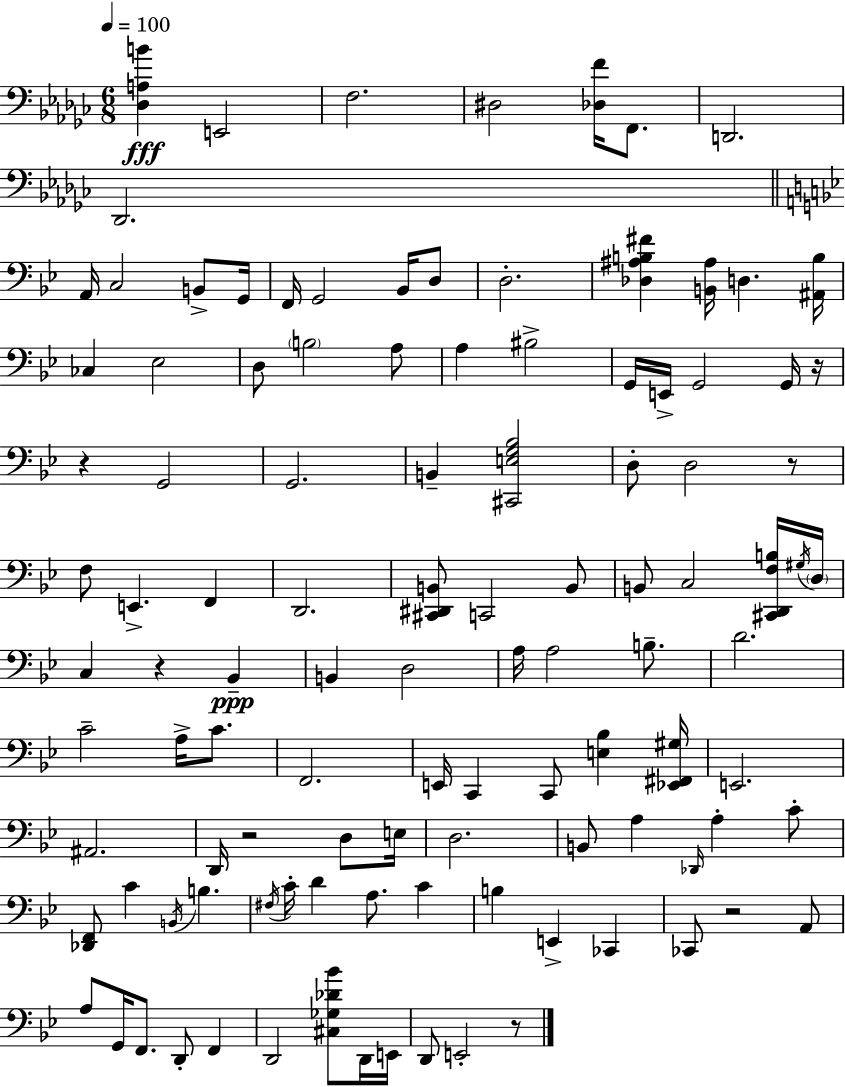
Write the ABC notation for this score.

X:1
T:
M:6/8
L:1/8
Q:1/4=100
K:Ebm clef=bass
!fff![D,=A,=B]2 =E,,4 | F,6 | ^D,4 [_D,F]/2 F,,3/2 | =D,,6 |
D,,6 ||
K:Bb clef=bass
A,,/2 C,4 !accent!=B,, G,,/2 | F,,/2 G,,4 B,,/2 D, | .D,6 | [_D,^A,=B,^F]2 [=B,,^A,]/2 =D,3 [^A,,=B,]/2 |
_C,2 E,4 | D, =B,4 A, | A,2 !accent!^B,4 | G,,/2 !accent!=E,,/2 G,,4 G,,/2 z/2 |
z2 G,,4 | G,,6 | !tenuto!=B,,2 [^C,,=E,G,_B,]4 | .D, D,4 z |
F, !accent!=E,,3 F,,2 | D,,6 | [^C,,^D,,=B,,] =C,,4 =B,, | =B,, C,4 [^C,,D,,F,=B,]/2 {/^G,/2} D,/2 |
C,2 z2 !ppp!!tenuto!B,,2 | =B,,2 D,4 | A,/2 A,4 !tenuto!=B,3/2 | D6 |
!tenuto!C4 !accent!A,/2 C3/2 | F,,6 | =E,,/2 C,,2 C,, [=E,B,]2 [_E,,^F,,^G,]/2 | =E,,6 |
^A,,6 | D,,/2 z4 D, =E,/2 | D,6 | =B,, A,2 {_D,,/2} .A,2 .C |
[_D,,F,,] C2 {/=B,,/2} =B,3 | {/^F,/2} .C/2 D2 A,3/2 C2 | =B,2 !accent!=E,,2 _C,,2 | _C,, z4 A,, |
A, G,,/2 F,,3/2 .D,, F,,2 | D,,4 [^C,_G,_DB] =D,,/2 =E,,/2 | D,, .=E,,4 z |]